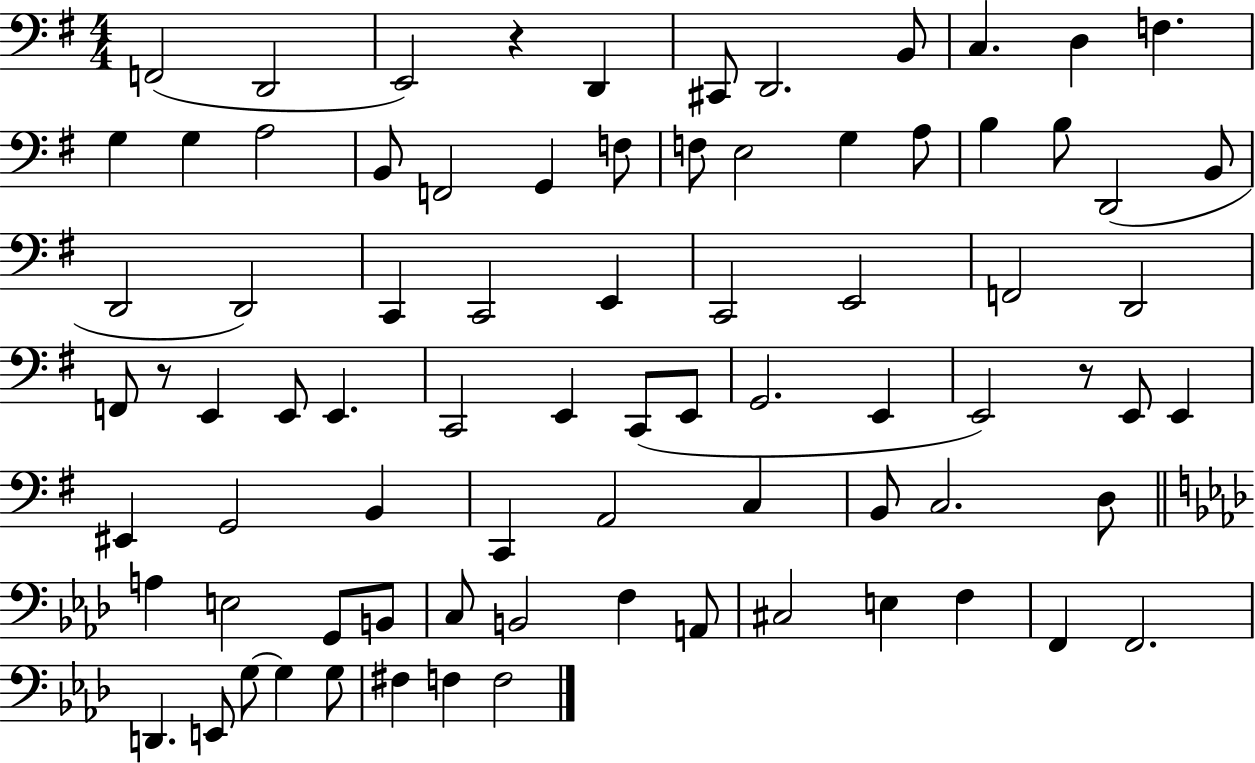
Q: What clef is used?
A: bass